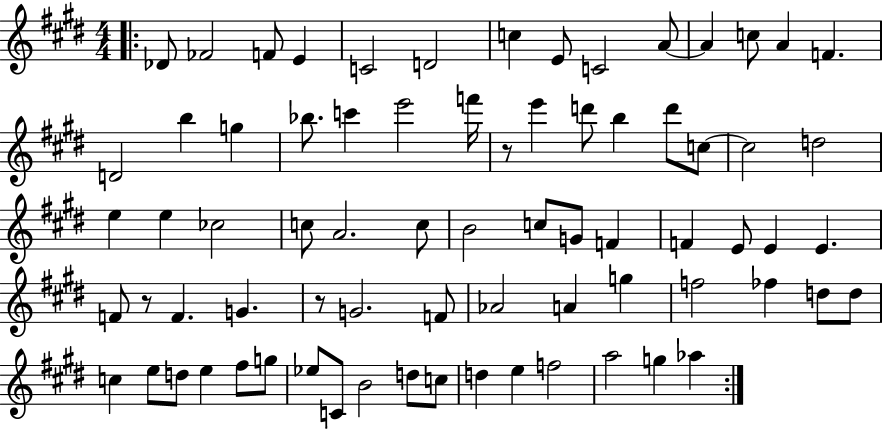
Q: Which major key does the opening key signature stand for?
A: E major